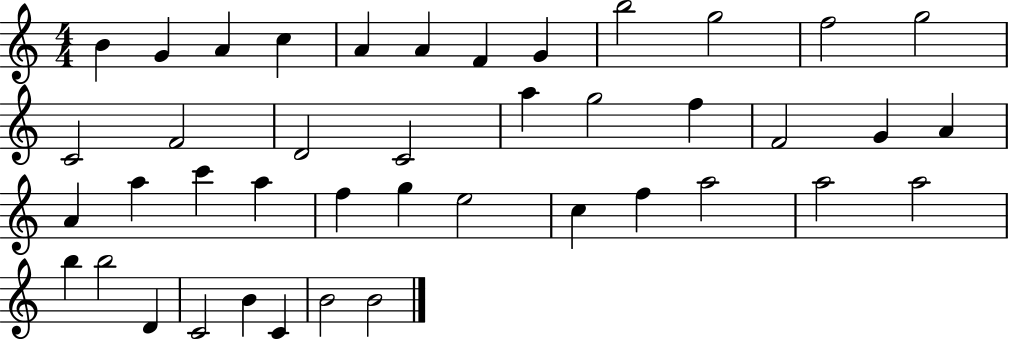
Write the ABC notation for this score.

X:1
T:
M:4/4
L:1/8
K:C
B2 G2 A2 c2 | A2 A2 F2 G2 | b4 g4 | f4 g4 |
C4 F4 | D4 C4 | a2 g4 f2 | F4 G2 A2 |
A2 a2 c'2 a2 | f2 g2 e4 | c2 f2 a4 | a4 a4 |
b2 b4 D2 | C4 B2 C2 | B4 B4 |]